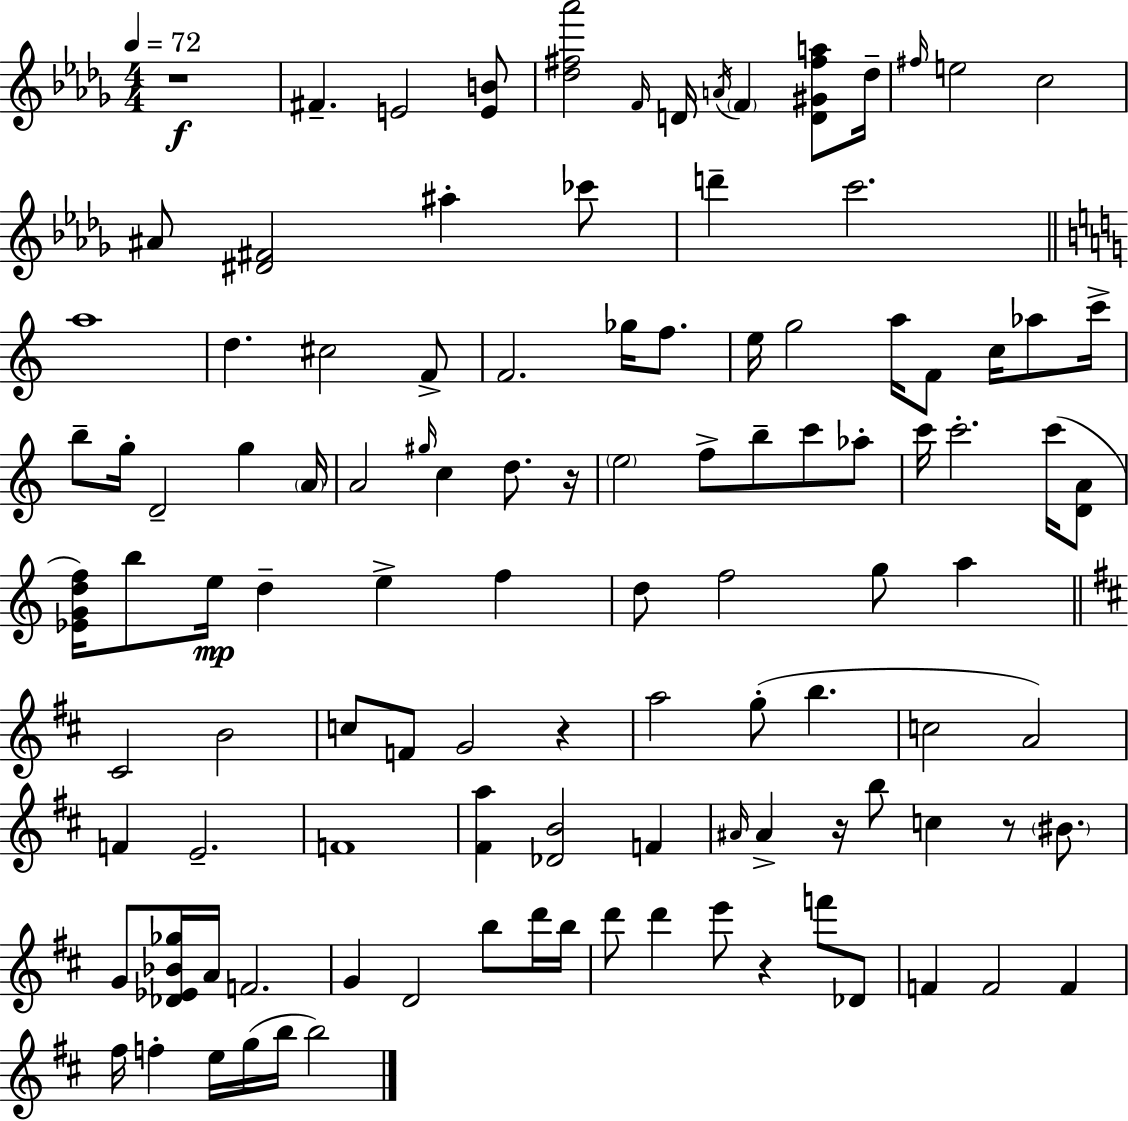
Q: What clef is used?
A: treble